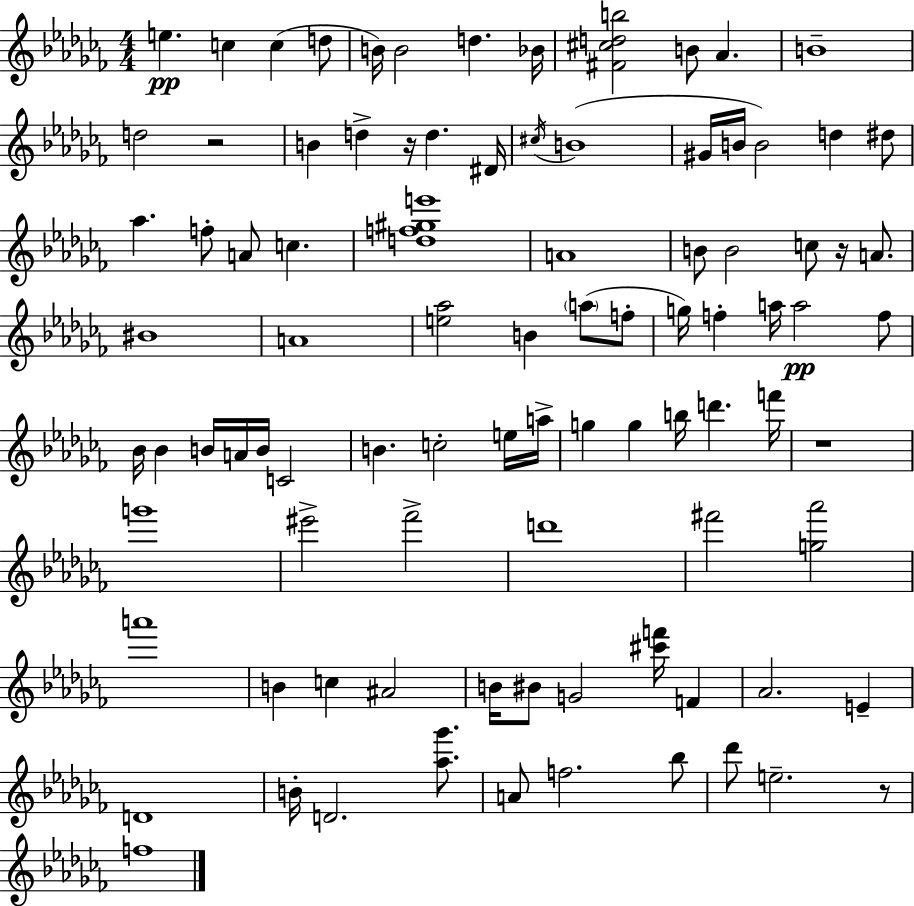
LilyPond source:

{
  \clef treble
  \numericTimeSignature
  \time 4/4
  \key aes \minor
  e''4.\pp c''4 c''4( d''8 | b'16) b'2 d''4. bes'16 | <fis' cis'' d'' b''>2 b'8 aes'4. | b'1-- | \break d''2 r2 | b'4 d''4-> r16 d''4. dis'16 | \acciaccatura { cis''16 } b'1( | gis'16 b'16 b'2) d''4 dis''8 | \break aes''4. f''8-. a'8 c''4. | <d'' f'' gis'' e'''>1 | a'1 | b'8 b'2 c''8 r16 a'8. | \break bis'1 | a'1 | <e'' aes''>2 b'4 \parenthesize a''8( f''8-. | g''16) f''4-. a''16 a''2\pp f''8 | \break bes'16 bes'4 b'16 a'16 b'16 c'2 | b'4. c''2-. e''16 a''16-> | g''4 g''4 b''16 d'''4. f'''16 | r1 | \break g'''1 | eis'''2-> fes'''2-> | d'''1 | fis'''2 <g'' aes'''>2 | \break a'''1 | b'4 c''4 ais'2 | b'16 bis'8 g'2 <cis''' f'''>16 f'4 | aes'2. e'4-- | \break d'1 | b'16-. d'2. <aes'' ges'''>8. | a'8 f''2. bes''8 | des'''8 e''2.-- r8 | \break f''1 | \bar "|."
}